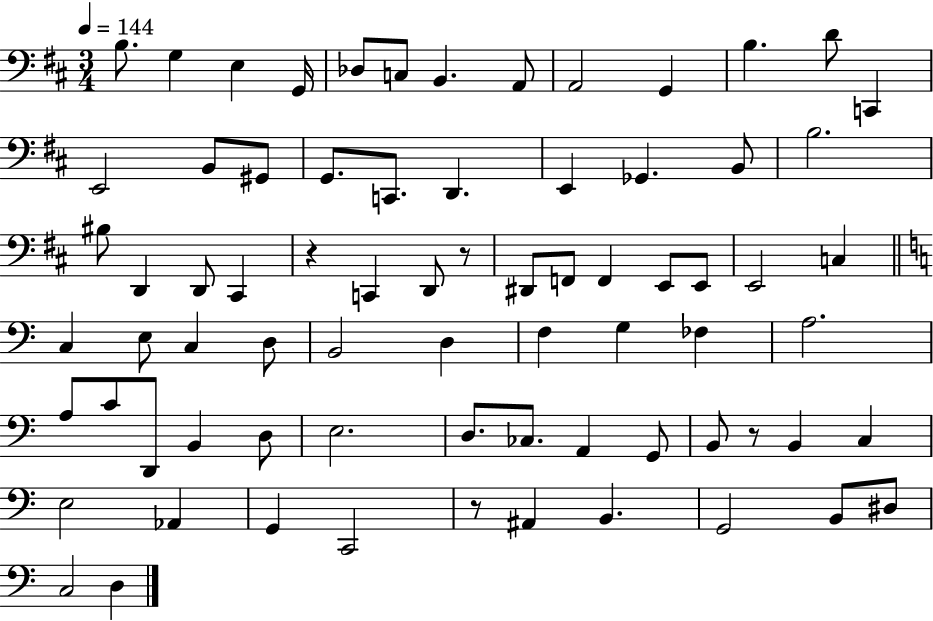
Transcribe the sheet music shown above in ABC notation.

X:1
T:
M:3/4
L:1/8
Q:1/4=144
K:D clef=bass
B,3/2 G,2 E,2 G,,/2 | _D, =C, B,,3 A,, | A,,4 G,,2 | B,3 D =C,,2 |
E,,4 B,, ^G,, | G,,3/2 =C,,3/2 D,,3 | E,,2 _G,,3 B,, | B,6 |
^B, D,,2 D,, C,,2 | z2 =C,,2 D,, z | ^D,, =F,, =F,,2 E,, E,, | E,,4 =C,2 ||
K:C clef=bass
C,2 E, C,2 D, | B,,4 D,2 | F,2 G,2 _F,2 | A,6 |
A, C D,, B,,2 D, | E,6 | D,3/2 _C,3/2 A,,2 G,, | B,, z B,,2 C,2 |
E,4 _A,,2 | G,,2 C,,4 | z ^A,,2 B,,3 | G,,4 B,, ^D, |
C,4 D,2 |]